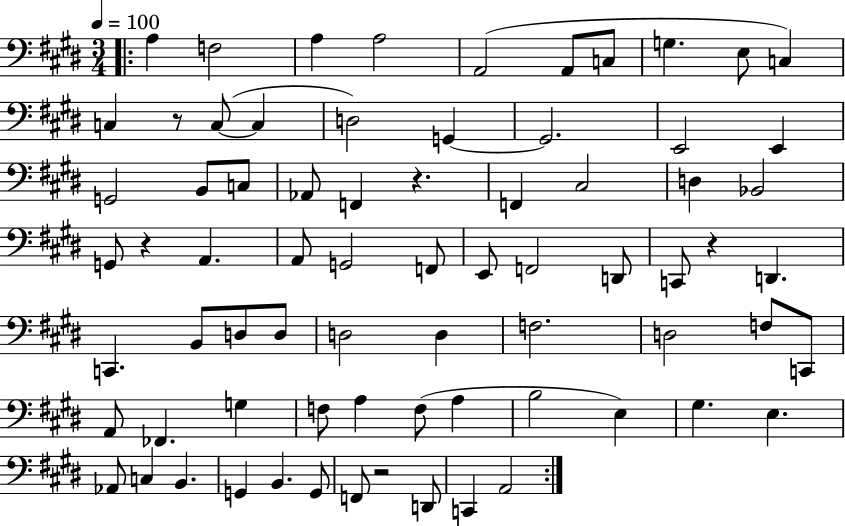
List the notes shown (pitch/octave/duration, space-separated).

A3/q F3/h A3/q A3/h A2/h A2/e C3/e G3/q. E3/e C3/q C3/q R/e C3/e C3/q D3/h G2/q G2/h. E2/h E2/q G2/h B2/e C3/e Ab2/e F2/q R/q. F2/q C#3/h D3/q Bb2/h G2/e R/q A2/q. A2/e G2/h F2/e E2/e F2/h D2/e C2/e R/q D2/q. C2/q. B2/e D3/e D3/e D3/h D3/q F3/h. D3/h F3/e C2/e A2/e Fb2/q. G3/q F3/e A3/q F3/e A3/q B3/h E3/q G#3/q. E3/q. Ab2/e C3/q B2/q. G2/q B2/q. G2/e F2/e R/h D2/e C2/q A2/h